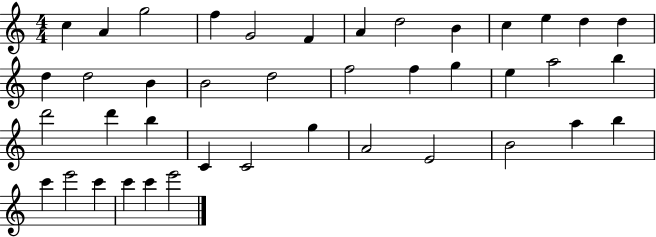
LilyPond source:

{
  \clef treble
  \numericTimeSignature
  \time 4/4
  \key c \major
  c''4 a'4 g''2 | f''4 g'2 f'4 | a'4 d''2 b'4 | c''4 e''4 d''4 d''4 | \break d''4 d''2 b'4 | b'2 d''2 | f''2 f''4 g''4 | e''4 a''2 b''4 | \break d'''2 d'''4 b''4 | c'4 c'2 g''4 | a'2 e'2 | b'2 a''4 b''4 | \break c'''4 e'''2 c'''4 | c'''4 c'''4 e'''2 | \bar "|."
}